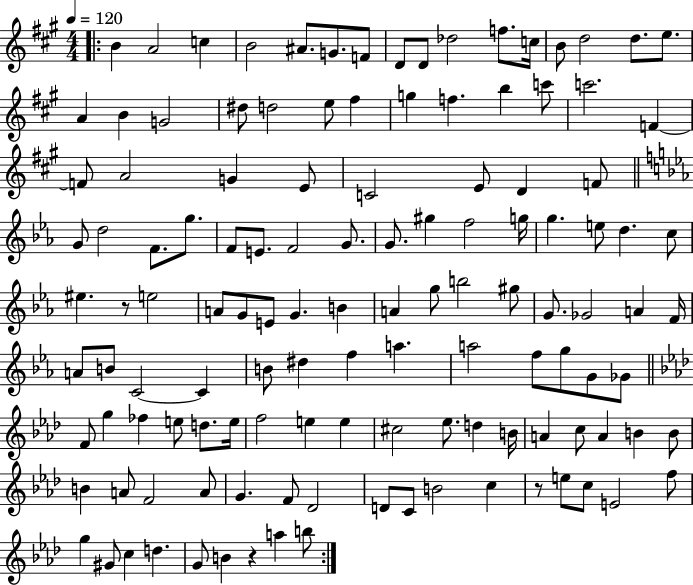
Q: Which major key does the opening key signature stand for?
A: A major